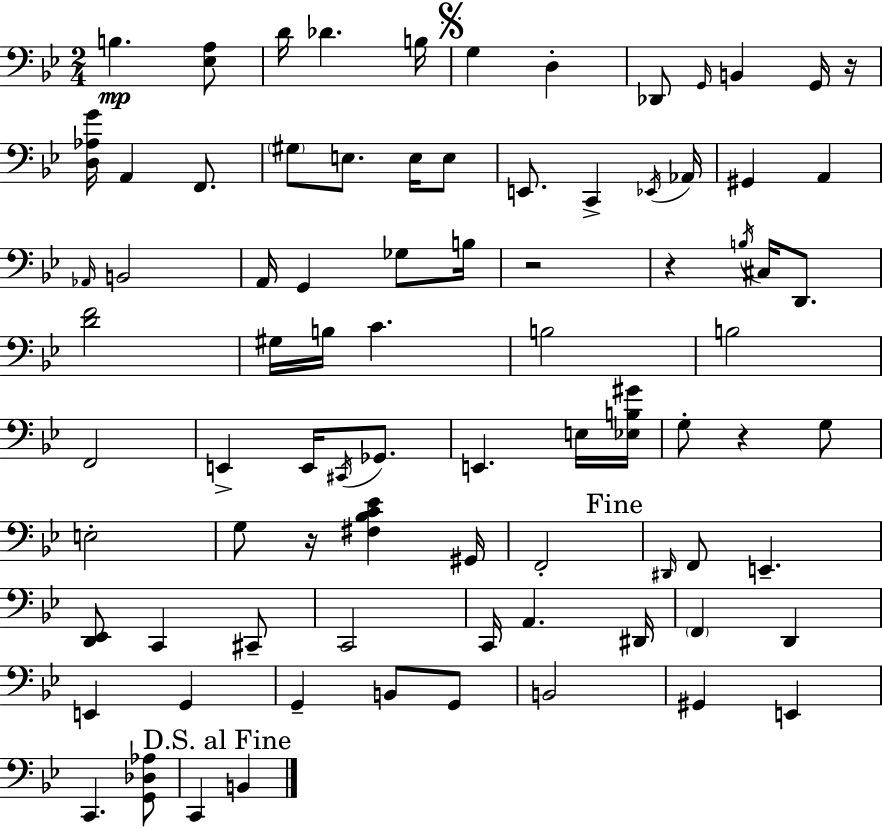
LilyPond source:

{
  \clef bass
  \numericTimeSignature
  \time 2/4
  \key bes \major
  b4.\mp <ees a>8 | d'16 des'4. b16 | \mark \markup { \musicglyph "scripts.segno" } g4 d4-. | des,8 \grace { g,16 } b,4 g,16 r16 | \break <d aes g'>16 a,4 f,8. | \parenthesize gis8 e8. e16 e8 | e,8. c,4-> \acciaccatura { ees,16 } aes,16 | gis,4 a,4 | \break \grace { aes,16 } b,2 | a,16 g,4 ges8 b16 | r2 | r4 \acciaccatura { b16 } cis16 d,8. | \break <d' f'>2 | gis16 b16 c'4. | b2 | b2 | \break f,2 | e,4-> e,16 \acciaccatura { cis,16 } ges,8. | e,4. e16 <ees b gis'>16 | g8-. r4 g8 | \break e2-. | g8 r16 <fis bes c' ees'>4 gis,16 | f,2-. | \once \override Score.RehearsalMark.break-visibility = #begin-of-line-invisible \once \override Score.RehearsalMark.self-alignment-X = #RIGHT \mark "Fine" \grace { dis,16 } f,8 e,4.-- | \break <d, ees,>8 c,4 cis,8-- | c,2 | c,16 a,4. dis,16 | \parenthesize f,4 d,4 | \break e,4 g,4 | g,4-- b,8 g,8 | b,2 | gis,4 e,4 | \break c,4. <g, des aes>8 | c,4 b,4 | \once \override Score.RehearsalMark.break-visibility = #begin-of-line-invisible \once \override Score.RehearsalMark.self-alignment-X = #RIGHT \mark "D.S. al Fine" \bar "|."
}